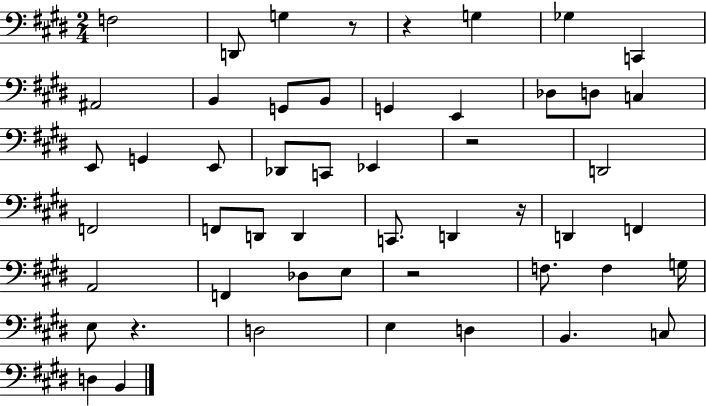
F3/h D2/e G3/q R/e R/q G3/q Gb3/q C2/q A#2/h B2/q G2/e B2/e G2/q E2/q Db3/e D3/e C3/q E2/e G2/q E2/e Db2/e C2/e Eb2/q R/h D2/h F2/h F2/e D2/e D2/q C2/e. D2/q R/s D2/q F2/q A2/h F2/q Db3/e E3/e R/h F3/e. F3/q G3/s E3/e R/q. D3/h E3/q D3/q B2/q. C3/e D3/q B2/q